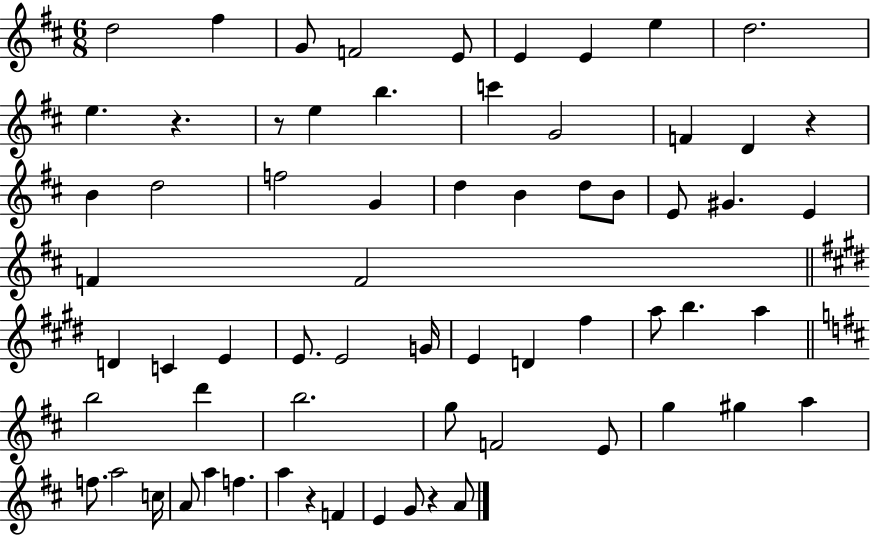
{
  \clef treble
  \numericTimeSignature
  \time 6/8
  \key d \major
  d''2 fis''4 | g'8 f'2 e'8 | e'4 e'4 e''4 | d''2. | \break e''4. r4. | r8 e''4 b''4. | c'''4 g'2 | f'4 d'4 r4 | \break b'4 d''2 | f''2 g'4 | d''4 b'4 d''8 b'8 | e'8 gis'4. e'4 | \break f'4 f'2 | \bar "||" \break \key e \major d'4 c'4 e'4 | e'8. e'2 g'16 | e'4 d'4 fis''4 | a''8 b''4. a''4 | \break \bar "||" \break \key d \major b''2 d'''4 | b''2. | g''8 f'2 e'8 | g''4 gis''4 a''4 | \break f''8. a''2 c''16 | a'8 a''4 f''4. | a''4 r4 f'4 | e'4 g'8 r4 a'8 | \break \bar "|."
}